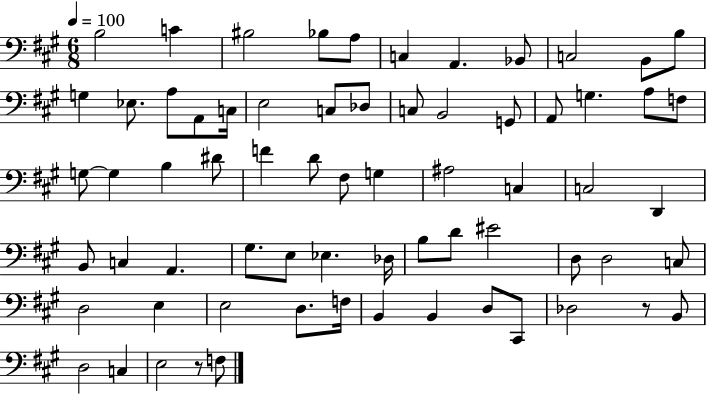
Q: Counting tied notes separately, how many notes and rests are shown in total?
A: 68